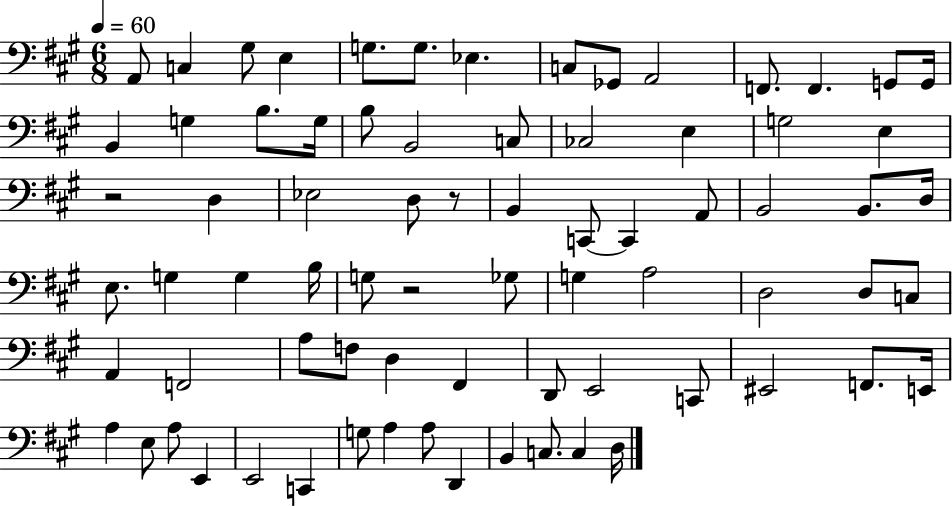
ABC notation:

X:1
T:
M:6/8
L:1/8
Q:1/4=60
K:A clef=bass
A,, =C,2 G, E,2 | =G,3/2 =G,3/2 _E,3 | =C, _G,, A,,4 | =F,,3/2 =F,,3 =G,, =G,,/2 |
B,,2 =G,2 B,3/2 =G,/2 | B, B,,4 =C, | _C,4 E,2 | =G,4 E,2 |
z4 D,2 | _E,4 D, z | B,,2 =C,,- =C,,2 A,, | B,,4 B,,3/2 D,/2 |
E,3/2 =G,2 =G,2 B,/2 | =G, z4 _G, | =G,2 A,4 | D,4 D, =C, |
A,,2 =F,,4 | A, =F, D,2 ^F,,2 | D,, E,,4 =C,, | ^E,,4 =F,,3/2 =E,,/2 |
A,2 E, A, E,,2 | E,,4 =C,,2 | =G, A,2 A, D,,2 | B,,2 =C,3/2 =C,2 D,/2 |]